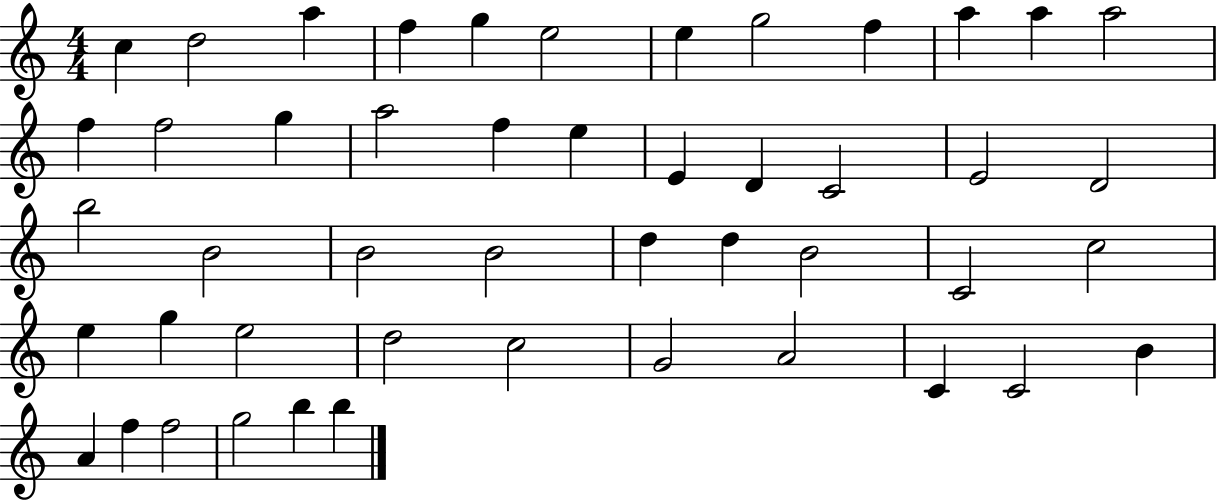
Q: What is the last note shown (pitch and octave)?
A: B5